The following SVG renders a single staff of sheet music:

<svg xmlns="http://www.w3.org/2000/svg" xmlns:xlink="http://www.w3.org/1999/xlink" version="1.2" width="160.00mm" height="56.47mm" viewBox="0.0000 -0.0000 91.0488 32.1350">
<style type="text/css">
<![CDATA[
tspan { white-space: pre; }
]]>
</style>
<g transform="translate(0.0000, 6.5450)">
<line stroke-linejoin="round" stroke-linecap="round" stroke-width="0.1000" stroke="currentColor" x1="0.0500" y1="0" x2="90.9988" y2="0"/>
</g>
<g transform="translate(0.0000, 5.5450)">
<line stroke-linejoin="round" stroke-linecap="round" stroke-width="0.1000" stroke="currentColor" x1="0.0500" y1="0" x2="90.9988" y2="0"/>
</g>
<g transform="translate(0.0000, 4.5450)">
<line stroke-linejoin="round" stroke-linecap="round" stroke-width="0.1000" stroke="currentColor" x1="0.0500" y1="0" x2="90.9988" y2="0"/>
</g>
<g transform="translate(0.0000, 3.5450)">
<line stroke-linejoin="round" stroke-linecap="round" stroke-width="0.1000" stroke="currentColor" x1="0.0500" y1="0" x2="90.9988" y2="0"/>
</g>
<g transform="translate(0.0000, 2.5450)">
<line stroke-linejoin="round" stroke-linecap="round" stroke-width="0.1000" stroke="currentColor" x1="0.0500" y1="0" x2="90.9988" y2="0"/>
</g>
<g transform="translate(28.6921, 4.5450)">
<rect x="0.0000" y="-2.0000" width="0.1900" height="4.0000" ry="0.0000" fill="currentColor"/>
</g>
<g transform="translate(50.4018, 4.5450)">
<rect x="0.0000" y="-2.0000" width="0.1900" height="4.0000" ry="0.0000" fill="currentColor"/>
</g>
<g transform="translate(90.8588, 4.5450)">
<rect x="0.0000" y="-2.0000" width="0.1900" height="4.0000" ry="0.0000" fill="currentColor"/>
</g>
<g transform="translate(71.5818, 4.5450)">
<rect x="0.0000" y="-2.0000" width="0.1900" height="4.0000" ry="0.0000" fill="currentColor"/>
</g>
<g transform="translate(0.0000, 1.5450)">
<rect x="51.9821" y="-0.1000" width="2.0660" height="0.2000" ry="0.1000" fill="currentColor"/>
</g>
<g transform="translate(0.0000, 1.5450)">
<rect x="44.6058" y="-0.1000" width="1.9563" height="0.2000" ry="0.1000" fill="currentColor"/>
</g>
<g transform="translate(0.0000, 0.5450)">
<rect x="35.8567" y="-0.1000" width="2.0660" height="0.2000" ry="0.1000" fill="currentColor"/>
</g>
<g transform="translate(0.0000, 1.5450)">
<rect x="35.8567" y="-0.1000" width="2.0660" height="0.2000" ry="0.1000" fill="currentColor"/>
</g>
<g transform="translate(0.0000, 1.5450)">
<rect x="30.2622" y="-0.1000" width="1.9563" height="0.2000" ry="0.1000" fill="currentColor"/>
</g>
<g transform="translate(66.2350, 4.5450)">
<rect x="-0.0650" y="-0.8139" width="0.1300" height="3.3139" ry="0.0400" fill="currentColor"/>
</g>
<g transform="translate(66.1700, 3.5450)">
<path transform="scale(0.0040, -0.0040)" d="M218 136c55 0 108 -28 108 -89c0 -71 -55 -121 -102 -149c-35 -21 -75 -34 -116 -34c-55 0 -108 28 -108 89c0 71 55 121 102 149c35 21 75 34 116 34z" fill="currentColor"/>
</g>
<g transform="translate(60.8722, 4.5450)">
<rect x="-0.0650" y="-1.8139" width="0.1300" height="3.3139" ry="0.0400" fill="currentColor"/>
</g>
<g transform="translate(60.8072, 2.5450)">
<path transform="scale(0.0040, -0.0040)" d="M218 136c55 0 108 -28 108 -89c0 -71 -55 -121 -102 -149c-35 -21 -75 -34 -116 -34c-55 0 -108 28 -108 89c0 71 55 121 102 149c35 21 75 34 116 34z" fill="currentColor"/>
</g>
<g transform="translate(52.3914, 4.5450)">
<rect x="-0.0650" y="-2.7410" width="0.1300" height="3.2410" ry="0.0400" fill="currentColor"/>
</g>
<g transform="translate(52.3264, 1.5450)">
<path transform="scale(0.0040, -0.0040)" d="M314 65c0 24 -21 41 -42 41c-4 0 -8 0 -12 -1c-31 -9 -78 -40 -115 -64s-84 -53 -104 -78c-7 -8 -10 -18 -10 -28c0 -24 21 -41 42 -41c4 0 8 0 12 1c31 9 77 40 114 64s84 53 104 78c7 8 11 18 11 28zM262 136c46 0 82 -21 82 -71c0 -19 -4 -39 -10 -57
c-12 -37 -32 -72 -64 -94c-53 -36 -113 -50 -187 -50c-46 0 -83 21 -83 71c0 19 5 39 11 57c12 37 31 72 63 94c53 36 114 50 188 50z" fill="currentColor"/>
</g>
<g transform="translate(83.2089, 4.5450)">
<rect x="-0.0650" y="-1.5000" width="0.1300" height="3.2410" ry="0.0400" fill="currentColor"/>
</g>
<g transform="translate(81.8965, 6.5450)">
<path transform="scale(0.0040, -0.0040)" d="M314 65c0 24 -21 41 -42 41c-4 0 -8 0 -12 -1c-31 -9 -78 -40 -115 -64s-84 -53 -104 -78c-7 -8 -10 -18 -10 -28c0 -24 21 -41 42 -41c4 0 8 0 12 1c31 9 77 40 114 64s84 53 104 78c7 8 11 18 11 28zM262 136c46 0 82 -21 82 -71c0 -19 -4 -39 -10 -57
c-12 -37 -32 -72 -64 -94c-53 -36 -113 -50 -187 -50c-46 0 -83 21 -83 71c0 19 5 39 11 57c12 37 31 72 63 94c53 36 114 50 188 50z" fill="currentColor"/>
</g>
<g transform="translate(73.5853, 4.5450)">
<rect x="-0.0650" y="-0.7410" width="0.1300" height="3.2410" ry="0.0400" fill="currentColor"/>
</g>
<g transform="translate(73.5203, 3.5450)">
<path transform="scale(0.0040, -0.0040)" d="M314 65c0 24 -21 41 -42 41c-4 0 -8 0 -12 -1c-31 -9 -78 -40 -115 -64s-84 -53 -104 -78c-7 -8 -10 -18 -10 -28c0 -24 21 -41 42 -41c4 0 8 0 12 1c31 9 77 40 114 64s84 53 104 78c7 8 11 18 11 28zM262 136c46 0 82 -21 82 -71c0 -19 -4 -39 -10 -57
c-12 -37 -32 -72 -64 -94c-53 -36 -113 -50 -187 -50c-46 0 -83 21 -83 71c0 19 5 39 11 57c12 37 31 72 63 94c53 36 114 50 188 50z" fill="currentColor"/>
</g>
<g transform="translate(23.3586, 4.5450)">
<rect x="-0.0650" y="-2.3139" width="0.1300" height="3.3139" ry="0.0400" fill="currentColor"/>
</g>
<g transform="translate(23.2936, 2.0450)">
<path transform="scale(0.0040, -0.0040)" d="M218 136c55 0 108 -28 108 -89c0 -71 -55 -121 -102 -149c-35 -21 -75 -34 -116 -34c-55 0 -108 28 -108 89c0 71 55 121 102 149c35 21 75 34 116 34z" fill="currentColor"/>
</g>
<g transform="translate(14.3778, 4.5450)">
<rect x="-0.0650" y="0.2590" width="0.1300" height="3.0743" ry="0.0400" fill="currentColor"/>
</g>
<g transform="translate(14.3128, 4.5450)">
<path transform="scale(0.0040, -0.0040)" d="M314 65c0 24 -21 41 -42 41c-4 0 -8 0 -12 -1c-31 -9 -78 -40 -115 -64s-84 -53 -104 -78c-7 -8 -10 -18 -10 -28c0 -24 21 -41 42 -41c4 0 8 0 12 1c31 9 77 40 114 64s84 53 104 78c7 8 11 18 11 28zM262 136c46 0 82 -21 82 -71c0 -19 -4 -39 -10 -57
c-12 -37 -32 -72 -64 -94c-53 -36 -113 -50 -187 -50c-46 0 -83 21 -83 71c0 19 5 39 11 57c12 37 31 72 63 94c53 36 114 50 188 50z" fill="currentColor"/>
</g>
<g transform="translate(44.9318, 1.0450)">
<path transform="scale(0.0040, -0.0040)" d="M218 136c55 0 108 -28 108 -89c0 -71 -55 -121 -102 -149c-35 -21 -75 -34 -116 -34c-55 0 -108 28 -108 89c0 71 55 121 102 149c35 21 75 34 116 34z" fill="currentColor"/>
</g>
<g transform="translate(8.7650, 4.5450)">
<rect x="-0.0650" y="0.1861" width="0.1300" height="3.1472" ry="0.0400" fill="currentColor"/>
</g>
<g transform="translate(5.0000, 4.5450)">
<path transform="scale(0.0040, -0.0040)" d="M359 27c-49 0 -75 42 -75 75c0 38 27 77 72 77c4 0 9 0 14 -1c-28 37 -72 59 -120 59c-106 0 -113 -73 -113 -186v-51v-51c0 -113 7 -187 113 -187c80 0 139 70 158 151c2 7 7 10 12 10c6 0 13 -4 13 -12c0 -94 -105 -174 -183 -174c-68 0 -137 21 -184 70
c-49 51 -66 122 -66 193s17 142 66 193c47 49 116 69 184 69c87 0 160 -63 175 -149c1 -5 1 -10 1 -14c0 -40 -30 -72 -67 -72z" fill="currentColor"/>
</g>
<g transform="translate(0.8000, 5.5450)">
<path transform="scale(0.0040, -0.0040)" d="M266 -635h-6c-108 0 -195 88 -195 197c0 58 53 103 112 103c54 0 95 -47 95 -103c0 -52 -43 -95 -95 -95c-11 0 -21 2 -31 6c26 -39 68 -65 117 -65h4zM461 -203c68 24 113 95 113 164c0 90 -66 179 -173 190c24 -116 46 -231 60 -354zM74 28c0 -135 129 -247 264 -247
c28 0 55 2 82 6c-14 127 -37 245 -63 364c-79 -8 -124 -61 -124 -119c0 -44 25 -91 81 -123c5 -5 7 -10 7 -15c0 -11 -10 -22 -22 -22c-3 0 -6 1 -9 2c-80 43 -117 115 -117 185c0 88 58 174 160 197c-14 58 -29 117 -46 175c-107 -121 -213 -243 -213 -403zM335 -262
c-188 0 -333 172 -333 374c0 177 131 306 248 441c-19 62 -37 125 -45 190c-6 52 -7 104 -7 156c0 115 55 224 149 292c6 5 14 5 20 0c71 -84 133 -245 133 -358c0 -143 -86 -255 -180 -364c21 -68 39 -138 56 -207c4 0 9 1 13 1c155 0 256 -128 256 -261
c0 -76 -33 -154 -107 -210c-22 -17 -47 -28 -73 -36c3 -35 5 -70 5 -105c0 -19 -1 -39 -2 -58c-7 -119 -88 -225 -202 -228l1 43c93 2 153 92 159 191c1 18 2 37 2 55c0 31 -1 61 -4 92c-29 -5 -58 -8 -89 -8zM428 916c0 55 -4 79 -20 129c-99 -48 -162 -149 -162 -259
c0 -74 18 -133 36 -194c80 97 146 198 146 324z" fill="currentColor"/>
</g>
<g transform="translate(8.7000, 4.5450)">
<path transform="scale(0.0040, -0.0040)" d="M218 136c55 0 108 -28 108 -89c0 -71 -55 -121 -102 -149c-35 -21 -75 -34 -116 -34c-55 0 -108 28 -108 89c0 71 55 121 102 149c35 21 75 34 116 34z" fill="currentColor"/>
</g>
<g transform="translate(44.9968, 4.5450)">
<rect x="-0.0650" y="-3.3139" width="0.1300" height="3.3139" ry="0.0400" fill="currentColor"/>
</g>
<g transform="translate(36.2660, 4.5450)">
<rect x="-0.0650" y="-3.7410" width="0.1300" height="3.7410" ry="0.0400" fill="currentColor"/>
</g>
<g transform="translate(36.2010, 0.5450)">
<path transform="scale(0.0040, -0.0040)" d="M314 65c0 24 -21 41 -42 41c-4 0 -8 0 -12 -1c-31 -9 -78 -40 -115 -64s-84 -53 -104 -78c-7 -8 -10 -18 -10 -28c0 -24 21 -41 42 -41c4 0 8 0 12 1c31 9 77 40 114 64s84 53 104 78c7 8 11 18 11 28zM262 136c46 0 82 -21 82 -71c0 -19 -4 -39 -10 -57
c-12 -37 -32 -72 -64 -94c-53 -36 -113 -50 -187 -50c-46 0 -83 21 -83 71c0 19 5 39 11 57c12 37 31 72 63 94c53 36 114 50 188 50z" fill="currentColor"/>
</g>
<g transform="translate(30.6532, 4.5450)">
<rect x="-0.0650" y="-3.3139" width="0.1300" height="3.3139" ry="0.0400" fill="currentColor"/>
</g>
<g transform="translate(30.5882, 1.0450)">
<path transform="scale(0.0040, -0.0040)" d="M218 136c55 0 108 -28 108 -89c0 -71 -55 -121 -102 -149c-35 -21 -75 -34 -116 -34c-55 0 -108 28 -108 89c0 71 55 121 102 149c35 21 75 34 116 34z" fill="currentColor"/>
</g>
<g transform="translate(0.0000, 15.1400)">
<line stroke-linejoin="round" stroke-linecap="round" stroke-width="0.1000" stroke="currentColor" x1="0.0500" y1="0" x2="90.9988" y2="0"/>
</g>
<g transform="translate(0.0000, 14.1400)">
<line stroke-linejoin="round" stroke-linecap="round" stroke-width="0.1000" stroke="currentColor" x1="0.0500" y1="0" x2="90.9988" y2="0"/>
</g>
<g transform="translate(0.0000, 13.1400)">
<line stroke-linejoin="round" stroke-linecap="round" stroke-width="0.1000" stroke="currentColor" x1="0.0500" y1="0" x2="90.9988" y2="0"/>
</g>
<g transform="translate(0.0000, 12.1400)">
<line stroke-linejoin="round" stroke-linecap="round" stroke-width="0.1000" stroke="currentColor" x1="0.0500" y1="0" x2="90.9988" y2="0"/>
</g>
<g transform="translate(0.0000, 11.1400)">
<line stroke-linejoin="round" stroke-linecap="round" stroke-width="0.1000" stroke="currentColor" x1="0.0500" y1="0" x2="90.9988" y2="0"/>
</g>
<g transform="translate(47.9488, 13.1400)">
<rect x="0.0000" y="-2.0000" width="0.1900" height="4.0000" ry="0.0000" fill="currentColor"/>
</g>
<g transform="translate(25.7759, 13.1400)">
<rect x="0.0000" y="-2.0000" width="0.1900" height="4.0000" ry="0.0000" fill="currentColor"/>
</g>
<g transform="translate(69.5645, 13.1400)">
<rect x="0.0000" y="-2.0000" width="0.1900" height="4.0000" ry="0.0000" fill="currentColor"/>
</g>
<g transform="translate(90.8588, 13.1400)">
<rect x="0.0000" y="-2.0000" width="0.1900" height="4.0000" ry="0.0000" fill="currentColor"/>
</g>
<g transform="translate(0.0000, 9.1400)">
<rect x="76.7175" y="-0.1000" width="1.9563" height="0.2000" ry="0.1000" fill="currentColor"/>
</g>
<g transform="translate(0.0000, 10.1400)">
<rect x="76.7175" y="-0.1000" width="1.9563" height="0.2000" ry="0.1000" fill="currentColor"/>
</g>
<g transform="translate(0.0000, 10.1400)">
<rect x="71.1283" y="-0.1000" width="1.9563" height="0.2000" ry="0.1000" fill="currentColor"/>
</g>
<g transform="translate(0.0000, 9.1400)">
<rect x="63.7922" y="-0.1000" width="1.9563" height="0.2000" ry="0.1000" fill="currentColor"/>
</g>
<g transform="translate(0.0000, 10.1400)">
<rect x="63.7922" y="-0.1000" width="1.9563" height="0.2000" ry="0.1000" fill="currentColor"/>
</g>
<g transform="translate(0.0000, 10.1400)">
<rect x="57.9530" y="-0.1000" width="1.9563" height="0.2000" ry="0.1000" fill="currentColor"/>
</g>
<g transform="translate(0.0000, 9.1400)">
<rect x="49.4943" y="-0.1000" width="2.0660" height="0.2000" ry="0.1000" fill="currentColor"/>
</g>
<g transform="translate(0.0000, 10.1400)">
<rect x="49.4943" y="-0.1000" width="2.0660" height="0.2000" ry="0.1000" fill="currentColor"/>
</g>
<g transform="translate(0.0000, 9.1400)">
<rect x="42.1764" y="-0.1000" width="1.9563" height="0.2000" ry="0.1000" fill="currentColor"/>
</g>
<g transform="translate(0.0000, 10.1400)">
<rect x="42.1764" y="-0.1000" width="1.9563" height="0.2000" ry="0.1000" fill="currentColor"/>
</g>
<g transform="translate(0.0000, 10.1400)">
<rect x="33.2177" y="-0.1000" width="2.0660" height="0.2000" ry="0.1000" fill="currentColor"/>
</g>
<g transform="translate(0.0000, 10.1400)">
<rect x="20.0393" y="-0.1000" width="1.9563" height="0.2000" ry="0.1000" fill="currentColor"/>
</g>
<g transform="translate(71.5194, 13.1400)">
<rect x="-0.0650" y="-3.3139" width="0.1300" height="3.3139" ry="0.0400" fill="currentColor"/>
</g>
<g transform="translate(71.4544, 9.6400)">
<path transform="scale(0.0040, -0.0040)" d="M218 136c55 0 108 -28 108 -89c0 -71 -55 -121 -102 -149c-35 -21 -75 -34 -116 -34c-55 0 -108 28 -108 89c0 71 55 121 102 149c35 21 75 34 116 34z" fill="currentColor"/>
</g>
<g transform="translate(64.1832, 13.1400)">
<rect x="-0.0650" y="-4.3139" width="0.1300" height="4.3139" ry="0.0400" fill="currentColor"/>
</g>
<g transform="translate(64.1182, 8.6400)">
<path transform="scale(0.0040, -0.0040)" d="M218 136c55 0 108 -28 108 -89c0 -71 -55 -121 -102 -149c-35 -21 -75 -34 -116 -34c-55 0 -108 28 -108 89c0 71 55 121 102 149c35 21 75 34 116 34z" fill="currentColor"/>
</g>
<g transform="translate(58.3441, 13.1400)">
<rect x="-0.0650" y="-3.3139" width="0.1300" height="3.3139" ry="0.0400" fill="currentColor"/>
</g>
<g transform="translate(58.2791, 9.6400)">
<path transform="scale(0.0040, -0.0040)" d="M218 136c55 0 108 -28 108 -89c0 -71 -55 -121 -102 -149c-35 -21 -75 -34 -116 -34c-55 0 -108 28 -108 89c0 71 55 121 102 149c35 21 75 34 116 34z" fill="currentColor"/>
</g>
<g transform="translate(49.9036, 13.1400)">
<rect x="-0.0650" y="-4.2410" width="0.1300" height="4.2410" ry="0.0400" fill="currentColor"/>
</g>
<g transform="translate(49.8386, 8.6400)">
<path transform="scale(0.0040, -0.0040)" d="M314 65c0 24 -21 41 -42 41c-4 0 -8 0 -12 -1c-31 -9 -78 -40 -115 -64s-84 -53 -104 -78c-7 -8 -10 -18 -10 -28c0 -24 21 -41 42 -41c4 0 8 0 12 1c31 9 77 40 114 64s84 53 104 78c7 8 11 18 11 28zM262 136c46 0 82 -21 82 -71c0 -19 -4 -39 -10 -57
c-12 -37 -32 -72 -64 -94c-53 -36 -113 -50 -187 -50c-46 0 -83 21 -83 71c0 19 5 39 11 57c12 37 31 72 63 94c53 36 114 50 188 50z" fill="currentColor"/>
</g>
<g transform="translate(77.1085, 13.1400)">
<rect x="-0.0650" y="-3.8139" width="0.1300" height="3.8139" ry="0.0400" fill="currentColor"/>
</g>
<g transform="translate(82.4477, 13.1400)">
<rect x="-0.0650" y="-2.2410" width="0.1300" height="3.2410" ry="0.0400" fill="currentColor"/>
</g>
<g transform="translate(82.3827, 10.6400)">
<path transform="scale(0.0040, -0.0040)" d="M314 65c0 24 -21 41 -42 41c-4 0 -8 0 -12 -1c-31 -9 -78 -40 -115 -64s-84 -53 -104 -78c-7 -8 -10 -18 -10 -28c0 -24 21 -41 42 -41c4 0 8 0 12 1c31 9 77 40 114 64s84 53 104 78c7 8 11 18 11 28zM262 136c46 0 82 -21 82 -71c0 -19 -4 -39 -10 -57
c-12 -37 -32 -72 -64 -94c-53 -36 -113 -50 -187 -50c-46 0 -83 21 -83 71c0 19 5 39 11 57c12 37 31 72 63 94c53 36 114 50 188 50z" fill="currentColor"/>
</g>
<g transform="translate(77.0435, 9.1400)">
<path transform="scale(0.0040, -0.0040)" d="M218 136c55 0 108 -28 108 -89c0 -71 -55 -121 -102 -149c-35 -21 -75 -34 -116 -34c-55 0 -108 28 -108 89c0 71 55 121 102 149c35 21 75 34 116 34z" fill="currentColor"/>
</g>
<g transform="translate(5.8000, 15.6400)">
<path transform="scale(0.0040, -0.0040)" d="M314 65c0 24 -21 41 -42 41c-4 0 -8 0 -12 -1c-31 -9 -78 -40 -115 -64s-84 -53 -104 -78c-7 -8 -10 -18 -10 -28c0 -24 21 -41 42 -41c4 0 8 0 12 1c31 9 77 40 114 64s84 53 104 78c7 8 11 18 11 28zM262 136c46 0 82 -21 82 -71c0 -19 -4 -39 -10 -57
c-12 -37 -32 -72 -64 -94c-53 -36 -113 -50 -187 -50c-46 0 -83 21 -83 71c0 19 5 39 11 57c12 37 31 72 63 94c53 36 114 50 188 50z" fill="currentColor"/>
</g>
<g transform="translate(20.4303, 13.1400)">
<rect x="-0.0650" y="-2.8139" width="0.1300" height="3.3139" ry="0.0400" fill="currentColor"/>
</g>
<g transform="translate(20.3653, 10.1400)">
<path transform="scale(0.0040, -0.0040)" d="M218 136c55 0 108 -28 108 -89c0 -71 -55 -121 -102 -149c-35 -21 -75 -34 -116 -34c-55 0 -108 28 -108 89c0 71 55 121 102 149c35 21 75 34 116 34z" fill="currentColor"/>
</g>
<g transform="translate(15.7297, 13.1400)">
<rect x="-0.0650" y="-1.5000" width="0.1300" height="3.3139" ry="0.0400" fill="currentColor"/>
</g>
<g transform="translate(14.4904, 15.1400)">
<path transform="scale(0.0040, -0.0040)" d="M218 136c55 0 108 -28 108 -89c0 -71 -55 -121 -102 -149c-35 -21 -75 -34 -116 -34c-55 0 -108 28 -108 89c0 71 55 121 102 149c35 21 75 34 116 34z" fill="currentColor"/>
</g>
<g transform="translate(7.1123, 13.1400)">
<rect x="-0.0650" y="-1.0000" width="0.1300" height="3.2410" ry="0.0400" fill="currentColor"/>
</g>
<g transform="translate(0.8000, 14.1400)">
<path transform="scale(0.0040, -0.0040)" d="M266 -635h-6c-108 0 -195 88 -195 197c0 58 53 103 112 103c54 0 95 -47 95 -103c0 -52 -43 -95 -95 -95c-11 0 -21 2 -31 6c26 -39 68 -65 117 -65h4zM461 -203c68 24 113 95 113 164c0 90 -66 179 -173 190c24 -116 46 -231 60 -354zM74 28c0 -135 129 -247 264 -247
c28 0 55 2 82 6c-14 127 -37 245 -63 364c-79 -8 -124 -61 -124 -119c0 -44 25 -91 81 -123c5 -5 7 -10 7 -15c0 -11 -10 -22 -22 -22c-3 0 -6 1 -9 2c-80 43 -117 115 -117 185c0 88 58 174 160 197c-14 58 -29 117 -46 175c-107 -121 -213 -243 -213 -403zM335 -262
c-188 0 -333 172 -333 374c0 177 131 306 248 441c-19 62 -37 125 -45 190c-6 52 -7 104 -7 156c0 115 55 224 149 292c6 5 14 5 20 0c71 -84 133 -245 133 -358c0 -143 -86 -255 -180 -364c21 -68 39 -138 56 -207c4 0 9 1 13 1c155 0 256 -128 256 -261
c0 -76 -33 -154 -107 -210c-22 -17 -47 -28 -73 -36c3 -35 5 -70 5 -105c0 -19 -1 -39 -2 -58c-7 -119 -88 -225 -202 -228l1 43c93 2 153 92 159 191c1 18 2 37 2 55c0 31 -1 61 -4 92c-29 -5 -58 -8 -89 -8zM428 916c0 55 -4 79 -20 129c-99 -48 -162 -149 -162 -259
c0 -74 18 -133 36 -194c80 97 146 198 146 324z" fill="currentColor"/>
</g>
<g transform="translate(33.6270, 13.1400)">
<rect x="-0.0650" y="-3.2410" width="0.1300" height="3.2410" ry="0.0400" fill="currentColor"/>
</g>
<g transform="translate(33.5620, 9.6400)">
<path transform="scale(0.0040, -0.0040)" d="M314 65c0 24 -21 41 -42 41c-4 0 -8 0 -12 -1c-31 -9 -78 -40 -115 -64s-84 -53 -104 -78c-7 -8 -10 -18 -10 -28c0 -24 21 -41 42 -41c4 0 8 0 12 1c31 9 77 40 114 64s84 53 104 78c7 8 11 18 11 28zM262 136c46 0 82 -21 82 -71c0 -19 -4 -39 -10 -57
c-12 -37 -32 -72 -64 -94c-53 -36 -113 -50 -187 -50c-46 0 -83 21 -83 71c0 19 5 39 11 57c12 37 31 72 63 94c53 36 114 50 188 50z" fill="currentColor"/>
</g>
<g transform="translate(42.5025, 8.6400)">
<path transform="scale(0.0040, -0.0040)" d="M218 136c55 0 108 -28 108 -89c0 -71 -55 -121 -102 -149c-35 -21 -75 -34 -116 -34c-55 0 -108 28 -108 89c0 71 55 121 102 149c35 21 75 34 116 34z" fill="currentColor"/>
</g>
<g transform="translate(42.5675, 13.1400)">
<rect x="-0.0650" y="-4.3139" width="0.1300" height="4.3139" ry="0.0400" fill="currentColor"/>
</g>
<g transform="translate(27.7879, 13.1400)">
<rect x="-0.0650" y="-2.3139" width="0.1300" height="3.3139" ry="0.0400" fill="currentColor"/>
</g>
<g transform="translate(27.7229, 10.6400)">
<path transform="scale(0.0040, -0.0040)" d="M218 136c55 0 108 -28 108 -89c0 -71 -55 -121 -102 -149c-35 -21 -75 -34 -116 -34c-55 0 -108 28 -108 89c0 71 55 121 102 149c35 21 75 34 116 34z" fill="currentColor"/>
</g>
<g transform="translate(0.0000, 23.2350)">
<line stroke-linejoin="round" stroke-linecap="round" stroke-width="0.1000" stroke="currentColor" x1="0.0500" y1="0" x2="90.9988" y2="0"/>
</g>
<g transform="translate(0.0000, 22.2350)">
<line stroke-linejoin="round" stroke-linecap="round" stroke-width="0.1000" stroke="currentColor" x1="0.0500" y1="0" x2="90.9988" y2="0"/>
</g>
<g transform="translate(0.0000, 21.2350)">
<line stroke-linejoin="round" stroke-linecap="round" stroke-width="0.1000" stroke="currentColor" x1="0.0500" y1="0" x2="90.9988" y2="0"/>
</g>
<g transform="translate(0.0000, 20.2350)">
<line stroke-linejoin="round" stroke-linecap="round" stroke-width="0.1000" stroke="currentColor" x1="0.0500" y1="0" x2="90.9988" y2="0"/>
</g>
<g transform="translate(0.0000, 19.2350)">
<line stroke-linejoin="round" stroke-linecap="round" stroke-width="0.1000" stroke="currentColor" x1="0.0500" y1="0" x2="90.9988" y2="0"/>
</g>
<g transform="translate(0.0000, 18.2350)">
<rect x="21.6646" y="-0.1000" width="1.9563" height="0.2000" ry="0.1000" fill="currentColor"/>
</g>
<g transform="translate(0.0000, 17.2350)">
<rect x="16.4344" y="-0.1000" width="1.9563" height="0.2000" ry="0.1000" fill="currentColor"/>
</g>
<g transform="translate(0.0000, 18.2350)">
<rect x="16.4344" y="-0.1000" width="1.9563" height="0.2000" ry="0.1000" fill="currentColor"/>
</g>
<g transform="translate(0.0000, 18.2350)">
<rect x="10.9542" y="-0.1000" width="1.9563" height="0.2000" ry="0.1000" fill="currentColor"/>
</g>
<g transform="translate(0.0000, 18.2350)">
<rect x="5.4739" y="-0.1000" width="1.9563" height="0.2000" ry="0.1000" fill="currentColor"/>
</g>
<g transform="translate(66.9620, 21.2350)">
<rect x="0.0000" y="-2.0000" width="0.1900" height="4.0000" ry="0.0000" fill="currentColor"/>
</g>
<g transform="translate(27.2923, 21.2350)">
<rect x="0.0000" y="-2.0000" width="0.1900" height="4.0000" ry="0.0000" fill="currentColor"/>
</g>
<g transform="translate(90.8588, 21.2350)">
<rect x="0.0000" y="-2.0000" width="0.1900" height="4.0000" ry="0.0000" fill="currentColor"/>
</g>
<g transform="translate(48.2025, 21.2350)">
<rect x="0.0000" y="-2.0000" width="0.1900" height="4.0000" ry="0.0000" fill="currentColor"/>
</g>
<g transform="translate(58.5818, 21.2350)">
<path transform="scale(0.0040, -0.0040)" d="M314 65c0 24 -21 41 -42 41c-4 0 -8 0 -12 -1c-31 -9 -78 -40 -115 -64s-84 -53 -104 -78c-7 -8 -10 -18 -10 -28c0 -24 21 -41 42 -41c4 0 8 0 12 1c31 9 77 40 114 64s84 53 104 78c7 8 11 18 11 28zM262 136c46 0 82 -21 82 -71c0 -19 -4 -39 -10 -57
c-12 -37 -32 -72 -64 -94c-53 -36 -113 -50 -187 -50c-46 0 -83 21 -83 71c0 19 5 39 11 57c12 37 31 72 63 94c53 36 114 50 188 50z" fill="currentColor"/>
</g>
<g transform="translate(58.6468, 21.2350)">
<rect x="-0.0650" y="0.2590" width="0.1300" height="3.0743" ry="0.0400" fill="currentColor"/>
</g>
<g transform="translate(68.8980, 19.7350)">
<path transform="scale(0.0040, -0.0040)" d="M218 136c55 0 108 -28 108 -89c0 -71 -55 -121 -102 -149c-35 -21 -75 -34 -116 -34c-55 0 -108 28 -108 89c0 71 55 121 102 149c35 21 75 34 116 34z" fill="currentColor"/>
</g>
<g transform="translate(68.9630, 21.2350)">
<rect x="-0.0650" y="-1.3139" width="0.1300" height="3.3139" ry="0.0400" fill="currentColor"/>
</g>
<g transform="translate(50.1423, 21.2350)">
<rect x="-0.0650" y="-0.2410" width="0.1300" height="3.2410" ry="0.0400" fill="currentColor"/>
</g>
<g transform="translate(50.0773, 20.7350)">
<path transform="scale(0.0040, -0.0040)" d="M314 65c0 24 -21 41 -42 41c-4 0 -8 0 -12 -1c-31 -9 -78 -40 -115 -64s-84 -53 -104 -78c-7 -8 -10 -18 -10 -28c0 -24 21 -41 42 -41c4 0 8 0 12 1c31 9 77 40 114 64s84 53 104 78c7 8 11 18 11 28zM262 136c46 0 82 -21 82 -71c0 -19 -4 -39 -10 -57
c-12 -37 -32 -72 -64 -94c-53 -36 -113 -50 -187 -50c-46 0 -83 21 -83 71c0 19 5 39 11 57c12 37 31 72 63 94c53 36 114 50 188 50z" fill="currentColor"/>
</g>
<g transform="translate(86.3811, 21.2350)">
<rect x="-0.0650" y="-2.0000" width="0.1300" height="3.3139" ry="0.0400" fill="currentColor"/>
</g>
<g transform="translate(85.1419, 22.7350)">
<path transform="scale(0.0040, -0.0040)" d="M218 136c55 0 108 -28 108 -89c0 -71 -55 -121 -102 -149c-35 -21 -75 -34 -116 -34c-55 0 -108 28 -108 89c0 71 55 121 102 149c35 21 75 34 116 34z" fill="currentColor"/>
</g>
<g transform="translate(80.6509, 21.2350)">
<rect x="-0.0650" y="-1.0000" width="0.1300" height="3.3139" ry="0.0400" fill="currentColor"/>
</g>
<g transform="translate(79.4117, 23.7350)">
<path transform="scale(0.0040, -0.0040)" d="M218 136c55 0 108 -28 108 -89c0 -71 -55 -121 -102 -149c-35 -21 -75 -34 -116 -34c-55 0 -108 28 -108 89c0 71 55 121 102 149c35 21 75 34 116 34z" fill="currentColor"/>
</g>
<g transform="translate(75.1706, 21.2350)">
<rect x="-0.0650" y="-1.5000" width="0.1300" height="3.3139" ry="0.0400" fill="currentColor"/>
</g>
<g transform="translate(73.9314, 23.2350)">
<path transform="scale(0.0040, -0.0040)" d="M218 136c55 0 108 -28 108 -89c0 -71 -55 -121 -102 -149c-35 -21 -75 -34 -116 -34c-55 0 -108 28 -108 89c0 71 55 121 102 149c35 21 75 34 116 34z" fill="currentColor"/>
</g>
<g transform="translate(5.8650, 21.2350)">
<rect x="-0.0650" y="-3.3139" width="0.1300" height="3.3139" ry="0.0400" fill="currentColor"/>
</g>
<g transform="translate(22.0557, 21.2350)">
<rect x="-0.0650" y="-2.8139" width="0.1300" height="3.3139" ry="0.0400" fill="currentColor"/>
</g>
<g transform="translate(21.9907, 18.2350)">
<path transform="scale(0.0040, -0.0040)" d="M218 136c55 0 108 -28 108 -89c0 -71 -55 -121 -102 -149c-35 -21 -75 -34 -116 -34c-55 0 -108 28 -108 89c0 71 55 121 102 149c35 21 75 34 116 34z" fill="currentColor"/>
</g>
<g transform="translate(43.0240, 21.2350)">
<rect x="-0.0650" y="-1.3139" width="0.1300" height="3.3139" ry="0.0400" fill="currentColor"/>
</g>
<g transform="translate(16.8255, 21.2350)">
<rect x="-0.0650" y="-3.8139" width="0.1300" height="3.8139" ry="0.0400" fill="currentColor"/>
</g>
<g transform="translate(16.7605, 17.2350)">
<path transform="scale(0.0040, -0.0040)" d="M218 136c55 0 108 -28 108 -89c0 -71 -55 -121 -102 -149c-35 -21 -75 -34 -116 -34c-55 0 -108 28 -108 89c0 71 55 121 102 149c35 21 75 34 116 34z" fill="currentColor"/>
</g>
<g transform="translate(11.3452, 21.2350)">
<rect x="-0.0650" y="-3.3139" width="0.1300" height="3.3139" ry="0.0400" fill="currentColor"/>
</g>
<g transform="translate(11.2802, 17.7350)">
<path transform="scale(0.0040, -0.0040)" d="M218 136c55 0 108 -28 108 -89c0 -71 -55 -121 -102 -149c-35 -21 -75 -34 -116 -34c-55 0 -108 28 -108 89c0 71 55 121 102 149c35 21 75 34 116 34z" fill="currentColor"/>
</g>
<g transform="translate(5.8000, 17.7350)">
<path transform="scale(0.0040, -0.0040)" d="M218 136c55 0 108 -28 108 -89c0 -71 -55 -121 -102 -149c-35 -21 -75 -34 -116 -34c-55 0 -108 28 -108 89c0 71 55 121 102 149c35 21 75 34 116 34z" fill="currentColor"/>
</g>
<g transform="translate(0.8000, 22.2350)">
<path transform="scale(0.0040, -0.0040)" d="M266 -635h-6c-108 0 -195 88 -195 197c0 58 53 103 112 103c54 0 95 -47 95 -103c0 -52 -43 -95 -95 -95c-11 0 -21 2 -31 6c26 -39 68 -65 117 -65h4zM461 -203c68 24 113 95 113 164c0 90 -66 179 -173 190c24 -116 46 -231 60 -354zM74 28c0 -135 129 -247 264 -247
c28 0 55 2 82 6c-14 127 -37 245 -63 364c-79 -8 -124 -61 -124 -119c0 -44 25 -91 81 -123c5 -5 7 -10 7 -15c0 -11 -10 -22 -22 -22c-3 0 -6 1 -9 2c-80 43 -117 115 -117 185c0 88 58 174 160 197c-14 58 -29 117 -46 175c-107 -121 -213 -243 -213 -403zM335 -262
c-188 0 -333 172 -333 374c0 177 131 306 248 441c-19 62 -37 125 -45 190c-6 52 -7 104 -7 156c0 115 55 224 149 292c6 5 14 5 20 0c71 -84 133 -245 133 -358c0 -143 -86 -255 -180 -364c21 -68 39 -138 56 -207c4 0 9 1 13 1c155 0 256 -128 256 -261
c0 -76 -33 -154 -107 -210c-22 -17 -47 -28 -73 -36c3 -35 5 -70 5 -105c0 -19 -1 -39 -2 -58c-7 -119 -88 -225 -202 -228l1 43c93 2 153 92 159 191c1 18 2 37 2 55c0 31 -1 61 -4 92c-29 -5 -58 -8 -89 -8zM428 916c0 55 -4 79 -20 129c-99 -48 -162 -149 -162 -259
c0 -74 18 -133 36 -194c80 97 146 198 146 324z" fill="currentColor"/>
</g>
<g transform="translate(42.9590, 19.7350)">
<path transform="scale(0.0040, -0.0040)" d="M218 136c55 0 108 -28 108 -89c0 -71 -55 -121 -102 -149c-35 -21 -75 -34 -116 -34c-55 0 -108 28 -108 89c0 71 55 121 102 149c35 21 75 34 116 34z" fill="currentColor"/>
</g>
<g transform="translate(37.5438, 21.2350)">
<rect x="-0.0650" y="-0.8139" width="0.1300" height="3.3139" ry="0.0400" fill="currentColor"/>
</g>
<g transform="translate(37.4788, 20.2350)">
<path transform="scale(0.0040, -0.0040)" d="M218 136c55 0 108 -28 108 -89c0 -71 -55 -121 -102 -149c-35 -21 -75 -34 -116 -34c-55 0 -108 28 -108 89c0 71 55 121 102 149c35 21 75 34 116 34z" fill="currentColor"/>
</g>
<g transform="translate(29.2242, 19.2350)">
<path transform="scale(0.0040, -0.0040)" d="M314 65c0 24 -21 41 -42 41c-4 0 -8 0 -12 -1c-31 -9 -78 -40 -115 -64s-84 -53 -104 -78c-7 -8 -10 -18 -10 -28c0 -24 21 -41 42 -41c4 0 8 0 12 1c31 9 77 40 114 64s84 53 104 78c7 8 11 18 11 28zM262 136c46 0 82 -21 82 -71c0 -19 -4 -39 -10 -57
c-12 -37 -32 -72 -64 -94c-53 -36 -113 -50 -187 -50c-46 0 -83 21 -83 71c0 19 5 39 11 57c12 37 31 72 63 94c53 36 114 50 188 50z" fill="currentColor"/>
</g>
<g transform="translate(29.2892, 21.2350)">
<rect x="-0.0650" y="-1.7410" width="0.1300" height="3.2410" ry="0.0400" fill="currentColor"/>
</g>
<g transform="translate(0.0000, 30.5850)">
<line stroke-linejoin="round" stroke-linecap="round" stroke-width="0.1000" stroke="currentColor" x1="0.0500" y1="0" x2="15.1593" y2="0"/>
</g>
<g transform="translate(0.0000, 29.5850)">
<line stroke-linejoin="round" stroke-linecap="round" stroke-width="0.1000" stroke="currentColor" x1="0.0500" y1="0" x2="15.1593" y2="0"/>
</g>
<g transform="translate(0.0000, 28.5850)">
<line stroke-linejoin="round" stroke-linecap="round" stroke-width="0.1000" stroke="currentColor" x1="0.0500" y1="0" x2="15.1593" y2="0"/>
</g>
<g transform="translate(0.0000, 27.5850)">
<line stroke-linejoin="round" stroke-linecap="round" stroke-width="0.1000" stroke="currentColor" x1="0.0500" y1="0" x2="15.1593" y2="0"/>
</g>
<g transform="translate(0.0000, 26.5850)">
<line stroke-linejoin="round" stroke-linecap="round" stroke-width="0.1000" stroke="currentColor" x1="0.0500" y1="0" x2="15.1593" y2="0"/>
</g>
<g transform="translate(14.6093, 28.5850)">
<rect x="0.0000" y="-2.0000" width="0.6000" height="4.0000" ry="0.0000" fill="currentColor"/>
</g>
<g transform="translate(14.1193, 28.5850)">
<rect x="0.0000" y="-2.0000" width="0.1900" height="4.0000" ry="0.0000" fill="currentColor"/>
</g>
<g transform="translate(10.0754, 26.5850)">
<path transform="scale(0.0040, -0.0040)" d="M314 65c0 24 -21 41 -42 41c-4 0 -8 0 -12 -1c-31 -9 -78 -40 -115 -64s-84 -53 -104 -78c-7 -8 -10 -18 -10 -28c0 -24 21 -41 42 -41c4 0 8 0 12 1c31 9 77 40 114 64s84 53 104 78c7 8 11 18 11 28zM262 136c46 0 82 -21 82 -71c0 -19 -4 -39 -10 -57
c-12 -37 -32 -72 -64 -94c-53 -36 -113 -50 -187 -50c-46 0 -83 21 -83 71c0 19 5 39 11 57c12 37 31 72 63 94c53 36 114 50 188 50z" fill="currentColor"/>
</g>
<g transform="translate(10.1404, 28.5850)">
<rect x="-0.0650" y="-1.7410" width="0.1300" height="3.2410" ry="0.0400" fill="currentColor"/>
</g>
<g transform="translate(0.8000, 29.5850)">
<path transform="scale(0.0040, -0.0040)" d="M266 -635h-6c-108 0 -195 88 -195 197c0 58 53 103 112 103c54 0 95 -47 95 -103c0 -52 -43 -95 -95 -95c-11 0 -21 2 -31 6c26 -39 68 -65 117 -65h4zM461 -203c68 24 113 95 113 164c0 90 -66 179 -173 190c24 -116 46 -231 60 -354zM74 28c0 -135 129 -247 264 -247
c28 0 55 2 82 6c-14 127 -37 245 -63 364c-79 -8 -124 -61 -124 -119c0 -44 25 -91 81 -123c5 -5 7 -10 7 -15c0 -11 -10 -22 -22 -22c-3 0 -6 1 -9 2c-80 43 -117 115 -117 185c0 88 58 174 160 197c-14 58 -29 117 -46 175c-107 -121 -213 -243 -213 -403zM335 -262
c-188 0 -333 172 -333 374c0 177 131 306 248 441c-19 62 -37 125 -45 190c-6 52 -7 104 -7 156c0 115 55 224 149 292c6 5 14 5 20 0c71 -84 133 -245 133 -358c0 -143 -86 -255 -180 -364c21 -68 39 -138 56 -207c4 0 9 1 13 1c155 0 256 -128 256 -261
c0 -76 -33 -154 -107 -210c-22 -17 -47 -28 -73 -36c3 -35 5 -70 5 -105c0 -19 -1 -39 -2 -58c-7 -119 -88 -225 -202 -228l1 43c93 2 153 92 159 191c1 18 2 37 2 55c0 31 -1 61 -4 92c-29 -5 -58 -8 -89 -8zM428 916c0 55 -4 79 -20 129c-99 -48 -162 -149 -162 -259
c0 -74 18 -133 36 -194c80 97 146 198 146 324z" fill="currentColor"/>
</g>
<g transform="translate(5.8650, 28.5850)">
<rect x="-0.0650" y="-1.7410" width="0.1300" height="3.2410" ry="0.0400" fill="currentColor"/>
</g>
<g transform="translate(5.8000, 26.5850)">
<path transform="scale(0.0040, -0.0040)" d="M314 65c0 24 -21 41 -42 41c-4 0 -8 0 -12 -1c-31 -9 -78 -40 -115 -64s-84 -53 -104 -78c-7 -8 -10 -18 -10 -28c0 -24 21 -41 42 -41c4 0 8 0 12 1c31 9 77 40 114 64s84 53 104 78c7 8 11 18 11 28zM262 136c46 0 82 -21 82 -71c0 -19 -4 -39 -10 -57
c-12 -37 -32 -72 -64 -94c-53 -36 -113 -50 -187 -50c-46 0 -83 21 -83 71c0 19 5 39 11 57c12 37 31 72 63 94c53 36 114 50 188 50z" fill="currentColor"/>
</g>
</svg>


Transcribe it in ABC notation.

X:1
T:
M:C
L:1/8
K:C
B2 B4 g2 | b2 c'4 b2 | a4 f2 d2 | d4 E4 |
D4 E2 a2 | g2 b4 d'2 | d'4 b2 d'2 | b2 c'2 g4 |
b2 b2 c'2 a2 | f4 d2 e2 | c4 B4 | e2 E2 D2 F2 |
f4 f4 |]